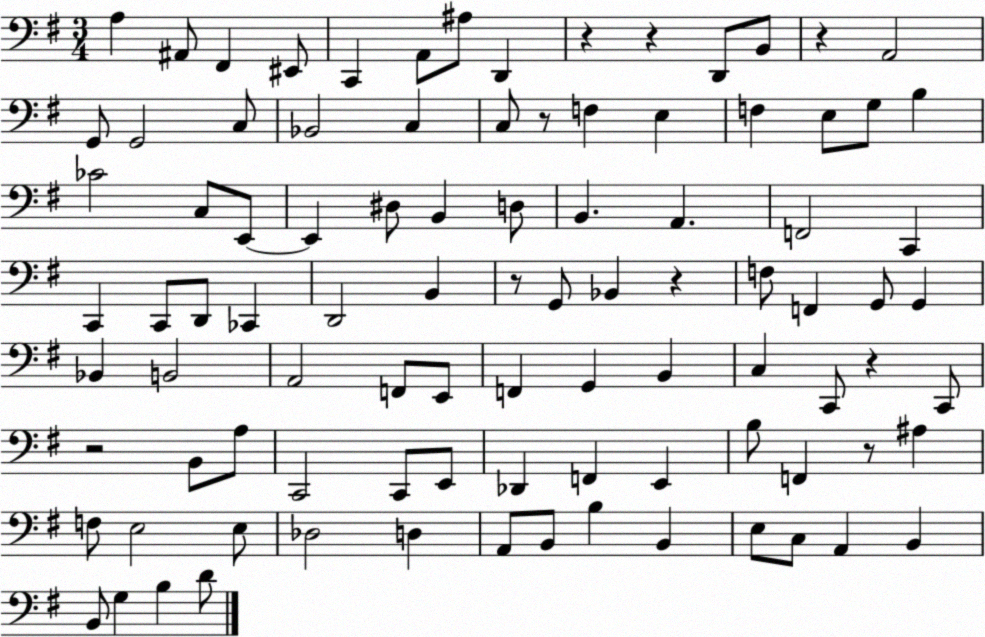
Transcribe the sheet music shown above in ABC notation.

X:1
T:
M:3/4
L:1/8
K:G clef=bass
A,2 ^A,, F,,2 ^E,, | C,,2 A,, ^A, D,,2 | z2 z2 D,, B,, | z2 A,,4 |
G,, G,,4 C, | _B,,4 C,2 | C, z =F,2 E,2 | =F,2 E, G, B,2 |
_C4 =C, E,,- | E,,2 ^D, B,,2 =D, | B,,3 A,,3 | =F,,4 C,,2 |
C,,2 C,, D,, _C,,2 | D,,4 B,,2 | z G,, _B,,2 z2 | =F, =F,,2 G,, G,,2 |
_B,,2 =B,,4 | A,,4 =F,, E,, | =F,,2 G,,2 B,,2 | C,2 C,, z2 C,, |
z4 B,, A, | C,,4 C,, E,, | _D,,2 =F,,2 E,,2 | B, =F,,2 z ^A,2 |
=F, E,4 E, | _D,4 =D,2 | A,, B,, B,2 B,,2 | E, C, A,,2 B,,2 |
B,, G,2 B,2 D |]